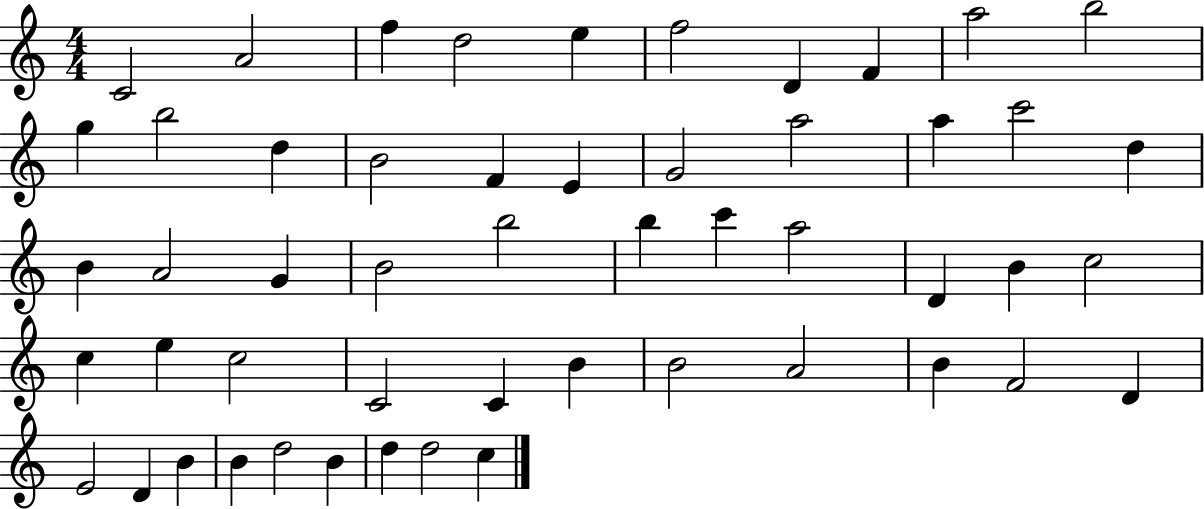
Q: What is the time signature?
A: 4/4